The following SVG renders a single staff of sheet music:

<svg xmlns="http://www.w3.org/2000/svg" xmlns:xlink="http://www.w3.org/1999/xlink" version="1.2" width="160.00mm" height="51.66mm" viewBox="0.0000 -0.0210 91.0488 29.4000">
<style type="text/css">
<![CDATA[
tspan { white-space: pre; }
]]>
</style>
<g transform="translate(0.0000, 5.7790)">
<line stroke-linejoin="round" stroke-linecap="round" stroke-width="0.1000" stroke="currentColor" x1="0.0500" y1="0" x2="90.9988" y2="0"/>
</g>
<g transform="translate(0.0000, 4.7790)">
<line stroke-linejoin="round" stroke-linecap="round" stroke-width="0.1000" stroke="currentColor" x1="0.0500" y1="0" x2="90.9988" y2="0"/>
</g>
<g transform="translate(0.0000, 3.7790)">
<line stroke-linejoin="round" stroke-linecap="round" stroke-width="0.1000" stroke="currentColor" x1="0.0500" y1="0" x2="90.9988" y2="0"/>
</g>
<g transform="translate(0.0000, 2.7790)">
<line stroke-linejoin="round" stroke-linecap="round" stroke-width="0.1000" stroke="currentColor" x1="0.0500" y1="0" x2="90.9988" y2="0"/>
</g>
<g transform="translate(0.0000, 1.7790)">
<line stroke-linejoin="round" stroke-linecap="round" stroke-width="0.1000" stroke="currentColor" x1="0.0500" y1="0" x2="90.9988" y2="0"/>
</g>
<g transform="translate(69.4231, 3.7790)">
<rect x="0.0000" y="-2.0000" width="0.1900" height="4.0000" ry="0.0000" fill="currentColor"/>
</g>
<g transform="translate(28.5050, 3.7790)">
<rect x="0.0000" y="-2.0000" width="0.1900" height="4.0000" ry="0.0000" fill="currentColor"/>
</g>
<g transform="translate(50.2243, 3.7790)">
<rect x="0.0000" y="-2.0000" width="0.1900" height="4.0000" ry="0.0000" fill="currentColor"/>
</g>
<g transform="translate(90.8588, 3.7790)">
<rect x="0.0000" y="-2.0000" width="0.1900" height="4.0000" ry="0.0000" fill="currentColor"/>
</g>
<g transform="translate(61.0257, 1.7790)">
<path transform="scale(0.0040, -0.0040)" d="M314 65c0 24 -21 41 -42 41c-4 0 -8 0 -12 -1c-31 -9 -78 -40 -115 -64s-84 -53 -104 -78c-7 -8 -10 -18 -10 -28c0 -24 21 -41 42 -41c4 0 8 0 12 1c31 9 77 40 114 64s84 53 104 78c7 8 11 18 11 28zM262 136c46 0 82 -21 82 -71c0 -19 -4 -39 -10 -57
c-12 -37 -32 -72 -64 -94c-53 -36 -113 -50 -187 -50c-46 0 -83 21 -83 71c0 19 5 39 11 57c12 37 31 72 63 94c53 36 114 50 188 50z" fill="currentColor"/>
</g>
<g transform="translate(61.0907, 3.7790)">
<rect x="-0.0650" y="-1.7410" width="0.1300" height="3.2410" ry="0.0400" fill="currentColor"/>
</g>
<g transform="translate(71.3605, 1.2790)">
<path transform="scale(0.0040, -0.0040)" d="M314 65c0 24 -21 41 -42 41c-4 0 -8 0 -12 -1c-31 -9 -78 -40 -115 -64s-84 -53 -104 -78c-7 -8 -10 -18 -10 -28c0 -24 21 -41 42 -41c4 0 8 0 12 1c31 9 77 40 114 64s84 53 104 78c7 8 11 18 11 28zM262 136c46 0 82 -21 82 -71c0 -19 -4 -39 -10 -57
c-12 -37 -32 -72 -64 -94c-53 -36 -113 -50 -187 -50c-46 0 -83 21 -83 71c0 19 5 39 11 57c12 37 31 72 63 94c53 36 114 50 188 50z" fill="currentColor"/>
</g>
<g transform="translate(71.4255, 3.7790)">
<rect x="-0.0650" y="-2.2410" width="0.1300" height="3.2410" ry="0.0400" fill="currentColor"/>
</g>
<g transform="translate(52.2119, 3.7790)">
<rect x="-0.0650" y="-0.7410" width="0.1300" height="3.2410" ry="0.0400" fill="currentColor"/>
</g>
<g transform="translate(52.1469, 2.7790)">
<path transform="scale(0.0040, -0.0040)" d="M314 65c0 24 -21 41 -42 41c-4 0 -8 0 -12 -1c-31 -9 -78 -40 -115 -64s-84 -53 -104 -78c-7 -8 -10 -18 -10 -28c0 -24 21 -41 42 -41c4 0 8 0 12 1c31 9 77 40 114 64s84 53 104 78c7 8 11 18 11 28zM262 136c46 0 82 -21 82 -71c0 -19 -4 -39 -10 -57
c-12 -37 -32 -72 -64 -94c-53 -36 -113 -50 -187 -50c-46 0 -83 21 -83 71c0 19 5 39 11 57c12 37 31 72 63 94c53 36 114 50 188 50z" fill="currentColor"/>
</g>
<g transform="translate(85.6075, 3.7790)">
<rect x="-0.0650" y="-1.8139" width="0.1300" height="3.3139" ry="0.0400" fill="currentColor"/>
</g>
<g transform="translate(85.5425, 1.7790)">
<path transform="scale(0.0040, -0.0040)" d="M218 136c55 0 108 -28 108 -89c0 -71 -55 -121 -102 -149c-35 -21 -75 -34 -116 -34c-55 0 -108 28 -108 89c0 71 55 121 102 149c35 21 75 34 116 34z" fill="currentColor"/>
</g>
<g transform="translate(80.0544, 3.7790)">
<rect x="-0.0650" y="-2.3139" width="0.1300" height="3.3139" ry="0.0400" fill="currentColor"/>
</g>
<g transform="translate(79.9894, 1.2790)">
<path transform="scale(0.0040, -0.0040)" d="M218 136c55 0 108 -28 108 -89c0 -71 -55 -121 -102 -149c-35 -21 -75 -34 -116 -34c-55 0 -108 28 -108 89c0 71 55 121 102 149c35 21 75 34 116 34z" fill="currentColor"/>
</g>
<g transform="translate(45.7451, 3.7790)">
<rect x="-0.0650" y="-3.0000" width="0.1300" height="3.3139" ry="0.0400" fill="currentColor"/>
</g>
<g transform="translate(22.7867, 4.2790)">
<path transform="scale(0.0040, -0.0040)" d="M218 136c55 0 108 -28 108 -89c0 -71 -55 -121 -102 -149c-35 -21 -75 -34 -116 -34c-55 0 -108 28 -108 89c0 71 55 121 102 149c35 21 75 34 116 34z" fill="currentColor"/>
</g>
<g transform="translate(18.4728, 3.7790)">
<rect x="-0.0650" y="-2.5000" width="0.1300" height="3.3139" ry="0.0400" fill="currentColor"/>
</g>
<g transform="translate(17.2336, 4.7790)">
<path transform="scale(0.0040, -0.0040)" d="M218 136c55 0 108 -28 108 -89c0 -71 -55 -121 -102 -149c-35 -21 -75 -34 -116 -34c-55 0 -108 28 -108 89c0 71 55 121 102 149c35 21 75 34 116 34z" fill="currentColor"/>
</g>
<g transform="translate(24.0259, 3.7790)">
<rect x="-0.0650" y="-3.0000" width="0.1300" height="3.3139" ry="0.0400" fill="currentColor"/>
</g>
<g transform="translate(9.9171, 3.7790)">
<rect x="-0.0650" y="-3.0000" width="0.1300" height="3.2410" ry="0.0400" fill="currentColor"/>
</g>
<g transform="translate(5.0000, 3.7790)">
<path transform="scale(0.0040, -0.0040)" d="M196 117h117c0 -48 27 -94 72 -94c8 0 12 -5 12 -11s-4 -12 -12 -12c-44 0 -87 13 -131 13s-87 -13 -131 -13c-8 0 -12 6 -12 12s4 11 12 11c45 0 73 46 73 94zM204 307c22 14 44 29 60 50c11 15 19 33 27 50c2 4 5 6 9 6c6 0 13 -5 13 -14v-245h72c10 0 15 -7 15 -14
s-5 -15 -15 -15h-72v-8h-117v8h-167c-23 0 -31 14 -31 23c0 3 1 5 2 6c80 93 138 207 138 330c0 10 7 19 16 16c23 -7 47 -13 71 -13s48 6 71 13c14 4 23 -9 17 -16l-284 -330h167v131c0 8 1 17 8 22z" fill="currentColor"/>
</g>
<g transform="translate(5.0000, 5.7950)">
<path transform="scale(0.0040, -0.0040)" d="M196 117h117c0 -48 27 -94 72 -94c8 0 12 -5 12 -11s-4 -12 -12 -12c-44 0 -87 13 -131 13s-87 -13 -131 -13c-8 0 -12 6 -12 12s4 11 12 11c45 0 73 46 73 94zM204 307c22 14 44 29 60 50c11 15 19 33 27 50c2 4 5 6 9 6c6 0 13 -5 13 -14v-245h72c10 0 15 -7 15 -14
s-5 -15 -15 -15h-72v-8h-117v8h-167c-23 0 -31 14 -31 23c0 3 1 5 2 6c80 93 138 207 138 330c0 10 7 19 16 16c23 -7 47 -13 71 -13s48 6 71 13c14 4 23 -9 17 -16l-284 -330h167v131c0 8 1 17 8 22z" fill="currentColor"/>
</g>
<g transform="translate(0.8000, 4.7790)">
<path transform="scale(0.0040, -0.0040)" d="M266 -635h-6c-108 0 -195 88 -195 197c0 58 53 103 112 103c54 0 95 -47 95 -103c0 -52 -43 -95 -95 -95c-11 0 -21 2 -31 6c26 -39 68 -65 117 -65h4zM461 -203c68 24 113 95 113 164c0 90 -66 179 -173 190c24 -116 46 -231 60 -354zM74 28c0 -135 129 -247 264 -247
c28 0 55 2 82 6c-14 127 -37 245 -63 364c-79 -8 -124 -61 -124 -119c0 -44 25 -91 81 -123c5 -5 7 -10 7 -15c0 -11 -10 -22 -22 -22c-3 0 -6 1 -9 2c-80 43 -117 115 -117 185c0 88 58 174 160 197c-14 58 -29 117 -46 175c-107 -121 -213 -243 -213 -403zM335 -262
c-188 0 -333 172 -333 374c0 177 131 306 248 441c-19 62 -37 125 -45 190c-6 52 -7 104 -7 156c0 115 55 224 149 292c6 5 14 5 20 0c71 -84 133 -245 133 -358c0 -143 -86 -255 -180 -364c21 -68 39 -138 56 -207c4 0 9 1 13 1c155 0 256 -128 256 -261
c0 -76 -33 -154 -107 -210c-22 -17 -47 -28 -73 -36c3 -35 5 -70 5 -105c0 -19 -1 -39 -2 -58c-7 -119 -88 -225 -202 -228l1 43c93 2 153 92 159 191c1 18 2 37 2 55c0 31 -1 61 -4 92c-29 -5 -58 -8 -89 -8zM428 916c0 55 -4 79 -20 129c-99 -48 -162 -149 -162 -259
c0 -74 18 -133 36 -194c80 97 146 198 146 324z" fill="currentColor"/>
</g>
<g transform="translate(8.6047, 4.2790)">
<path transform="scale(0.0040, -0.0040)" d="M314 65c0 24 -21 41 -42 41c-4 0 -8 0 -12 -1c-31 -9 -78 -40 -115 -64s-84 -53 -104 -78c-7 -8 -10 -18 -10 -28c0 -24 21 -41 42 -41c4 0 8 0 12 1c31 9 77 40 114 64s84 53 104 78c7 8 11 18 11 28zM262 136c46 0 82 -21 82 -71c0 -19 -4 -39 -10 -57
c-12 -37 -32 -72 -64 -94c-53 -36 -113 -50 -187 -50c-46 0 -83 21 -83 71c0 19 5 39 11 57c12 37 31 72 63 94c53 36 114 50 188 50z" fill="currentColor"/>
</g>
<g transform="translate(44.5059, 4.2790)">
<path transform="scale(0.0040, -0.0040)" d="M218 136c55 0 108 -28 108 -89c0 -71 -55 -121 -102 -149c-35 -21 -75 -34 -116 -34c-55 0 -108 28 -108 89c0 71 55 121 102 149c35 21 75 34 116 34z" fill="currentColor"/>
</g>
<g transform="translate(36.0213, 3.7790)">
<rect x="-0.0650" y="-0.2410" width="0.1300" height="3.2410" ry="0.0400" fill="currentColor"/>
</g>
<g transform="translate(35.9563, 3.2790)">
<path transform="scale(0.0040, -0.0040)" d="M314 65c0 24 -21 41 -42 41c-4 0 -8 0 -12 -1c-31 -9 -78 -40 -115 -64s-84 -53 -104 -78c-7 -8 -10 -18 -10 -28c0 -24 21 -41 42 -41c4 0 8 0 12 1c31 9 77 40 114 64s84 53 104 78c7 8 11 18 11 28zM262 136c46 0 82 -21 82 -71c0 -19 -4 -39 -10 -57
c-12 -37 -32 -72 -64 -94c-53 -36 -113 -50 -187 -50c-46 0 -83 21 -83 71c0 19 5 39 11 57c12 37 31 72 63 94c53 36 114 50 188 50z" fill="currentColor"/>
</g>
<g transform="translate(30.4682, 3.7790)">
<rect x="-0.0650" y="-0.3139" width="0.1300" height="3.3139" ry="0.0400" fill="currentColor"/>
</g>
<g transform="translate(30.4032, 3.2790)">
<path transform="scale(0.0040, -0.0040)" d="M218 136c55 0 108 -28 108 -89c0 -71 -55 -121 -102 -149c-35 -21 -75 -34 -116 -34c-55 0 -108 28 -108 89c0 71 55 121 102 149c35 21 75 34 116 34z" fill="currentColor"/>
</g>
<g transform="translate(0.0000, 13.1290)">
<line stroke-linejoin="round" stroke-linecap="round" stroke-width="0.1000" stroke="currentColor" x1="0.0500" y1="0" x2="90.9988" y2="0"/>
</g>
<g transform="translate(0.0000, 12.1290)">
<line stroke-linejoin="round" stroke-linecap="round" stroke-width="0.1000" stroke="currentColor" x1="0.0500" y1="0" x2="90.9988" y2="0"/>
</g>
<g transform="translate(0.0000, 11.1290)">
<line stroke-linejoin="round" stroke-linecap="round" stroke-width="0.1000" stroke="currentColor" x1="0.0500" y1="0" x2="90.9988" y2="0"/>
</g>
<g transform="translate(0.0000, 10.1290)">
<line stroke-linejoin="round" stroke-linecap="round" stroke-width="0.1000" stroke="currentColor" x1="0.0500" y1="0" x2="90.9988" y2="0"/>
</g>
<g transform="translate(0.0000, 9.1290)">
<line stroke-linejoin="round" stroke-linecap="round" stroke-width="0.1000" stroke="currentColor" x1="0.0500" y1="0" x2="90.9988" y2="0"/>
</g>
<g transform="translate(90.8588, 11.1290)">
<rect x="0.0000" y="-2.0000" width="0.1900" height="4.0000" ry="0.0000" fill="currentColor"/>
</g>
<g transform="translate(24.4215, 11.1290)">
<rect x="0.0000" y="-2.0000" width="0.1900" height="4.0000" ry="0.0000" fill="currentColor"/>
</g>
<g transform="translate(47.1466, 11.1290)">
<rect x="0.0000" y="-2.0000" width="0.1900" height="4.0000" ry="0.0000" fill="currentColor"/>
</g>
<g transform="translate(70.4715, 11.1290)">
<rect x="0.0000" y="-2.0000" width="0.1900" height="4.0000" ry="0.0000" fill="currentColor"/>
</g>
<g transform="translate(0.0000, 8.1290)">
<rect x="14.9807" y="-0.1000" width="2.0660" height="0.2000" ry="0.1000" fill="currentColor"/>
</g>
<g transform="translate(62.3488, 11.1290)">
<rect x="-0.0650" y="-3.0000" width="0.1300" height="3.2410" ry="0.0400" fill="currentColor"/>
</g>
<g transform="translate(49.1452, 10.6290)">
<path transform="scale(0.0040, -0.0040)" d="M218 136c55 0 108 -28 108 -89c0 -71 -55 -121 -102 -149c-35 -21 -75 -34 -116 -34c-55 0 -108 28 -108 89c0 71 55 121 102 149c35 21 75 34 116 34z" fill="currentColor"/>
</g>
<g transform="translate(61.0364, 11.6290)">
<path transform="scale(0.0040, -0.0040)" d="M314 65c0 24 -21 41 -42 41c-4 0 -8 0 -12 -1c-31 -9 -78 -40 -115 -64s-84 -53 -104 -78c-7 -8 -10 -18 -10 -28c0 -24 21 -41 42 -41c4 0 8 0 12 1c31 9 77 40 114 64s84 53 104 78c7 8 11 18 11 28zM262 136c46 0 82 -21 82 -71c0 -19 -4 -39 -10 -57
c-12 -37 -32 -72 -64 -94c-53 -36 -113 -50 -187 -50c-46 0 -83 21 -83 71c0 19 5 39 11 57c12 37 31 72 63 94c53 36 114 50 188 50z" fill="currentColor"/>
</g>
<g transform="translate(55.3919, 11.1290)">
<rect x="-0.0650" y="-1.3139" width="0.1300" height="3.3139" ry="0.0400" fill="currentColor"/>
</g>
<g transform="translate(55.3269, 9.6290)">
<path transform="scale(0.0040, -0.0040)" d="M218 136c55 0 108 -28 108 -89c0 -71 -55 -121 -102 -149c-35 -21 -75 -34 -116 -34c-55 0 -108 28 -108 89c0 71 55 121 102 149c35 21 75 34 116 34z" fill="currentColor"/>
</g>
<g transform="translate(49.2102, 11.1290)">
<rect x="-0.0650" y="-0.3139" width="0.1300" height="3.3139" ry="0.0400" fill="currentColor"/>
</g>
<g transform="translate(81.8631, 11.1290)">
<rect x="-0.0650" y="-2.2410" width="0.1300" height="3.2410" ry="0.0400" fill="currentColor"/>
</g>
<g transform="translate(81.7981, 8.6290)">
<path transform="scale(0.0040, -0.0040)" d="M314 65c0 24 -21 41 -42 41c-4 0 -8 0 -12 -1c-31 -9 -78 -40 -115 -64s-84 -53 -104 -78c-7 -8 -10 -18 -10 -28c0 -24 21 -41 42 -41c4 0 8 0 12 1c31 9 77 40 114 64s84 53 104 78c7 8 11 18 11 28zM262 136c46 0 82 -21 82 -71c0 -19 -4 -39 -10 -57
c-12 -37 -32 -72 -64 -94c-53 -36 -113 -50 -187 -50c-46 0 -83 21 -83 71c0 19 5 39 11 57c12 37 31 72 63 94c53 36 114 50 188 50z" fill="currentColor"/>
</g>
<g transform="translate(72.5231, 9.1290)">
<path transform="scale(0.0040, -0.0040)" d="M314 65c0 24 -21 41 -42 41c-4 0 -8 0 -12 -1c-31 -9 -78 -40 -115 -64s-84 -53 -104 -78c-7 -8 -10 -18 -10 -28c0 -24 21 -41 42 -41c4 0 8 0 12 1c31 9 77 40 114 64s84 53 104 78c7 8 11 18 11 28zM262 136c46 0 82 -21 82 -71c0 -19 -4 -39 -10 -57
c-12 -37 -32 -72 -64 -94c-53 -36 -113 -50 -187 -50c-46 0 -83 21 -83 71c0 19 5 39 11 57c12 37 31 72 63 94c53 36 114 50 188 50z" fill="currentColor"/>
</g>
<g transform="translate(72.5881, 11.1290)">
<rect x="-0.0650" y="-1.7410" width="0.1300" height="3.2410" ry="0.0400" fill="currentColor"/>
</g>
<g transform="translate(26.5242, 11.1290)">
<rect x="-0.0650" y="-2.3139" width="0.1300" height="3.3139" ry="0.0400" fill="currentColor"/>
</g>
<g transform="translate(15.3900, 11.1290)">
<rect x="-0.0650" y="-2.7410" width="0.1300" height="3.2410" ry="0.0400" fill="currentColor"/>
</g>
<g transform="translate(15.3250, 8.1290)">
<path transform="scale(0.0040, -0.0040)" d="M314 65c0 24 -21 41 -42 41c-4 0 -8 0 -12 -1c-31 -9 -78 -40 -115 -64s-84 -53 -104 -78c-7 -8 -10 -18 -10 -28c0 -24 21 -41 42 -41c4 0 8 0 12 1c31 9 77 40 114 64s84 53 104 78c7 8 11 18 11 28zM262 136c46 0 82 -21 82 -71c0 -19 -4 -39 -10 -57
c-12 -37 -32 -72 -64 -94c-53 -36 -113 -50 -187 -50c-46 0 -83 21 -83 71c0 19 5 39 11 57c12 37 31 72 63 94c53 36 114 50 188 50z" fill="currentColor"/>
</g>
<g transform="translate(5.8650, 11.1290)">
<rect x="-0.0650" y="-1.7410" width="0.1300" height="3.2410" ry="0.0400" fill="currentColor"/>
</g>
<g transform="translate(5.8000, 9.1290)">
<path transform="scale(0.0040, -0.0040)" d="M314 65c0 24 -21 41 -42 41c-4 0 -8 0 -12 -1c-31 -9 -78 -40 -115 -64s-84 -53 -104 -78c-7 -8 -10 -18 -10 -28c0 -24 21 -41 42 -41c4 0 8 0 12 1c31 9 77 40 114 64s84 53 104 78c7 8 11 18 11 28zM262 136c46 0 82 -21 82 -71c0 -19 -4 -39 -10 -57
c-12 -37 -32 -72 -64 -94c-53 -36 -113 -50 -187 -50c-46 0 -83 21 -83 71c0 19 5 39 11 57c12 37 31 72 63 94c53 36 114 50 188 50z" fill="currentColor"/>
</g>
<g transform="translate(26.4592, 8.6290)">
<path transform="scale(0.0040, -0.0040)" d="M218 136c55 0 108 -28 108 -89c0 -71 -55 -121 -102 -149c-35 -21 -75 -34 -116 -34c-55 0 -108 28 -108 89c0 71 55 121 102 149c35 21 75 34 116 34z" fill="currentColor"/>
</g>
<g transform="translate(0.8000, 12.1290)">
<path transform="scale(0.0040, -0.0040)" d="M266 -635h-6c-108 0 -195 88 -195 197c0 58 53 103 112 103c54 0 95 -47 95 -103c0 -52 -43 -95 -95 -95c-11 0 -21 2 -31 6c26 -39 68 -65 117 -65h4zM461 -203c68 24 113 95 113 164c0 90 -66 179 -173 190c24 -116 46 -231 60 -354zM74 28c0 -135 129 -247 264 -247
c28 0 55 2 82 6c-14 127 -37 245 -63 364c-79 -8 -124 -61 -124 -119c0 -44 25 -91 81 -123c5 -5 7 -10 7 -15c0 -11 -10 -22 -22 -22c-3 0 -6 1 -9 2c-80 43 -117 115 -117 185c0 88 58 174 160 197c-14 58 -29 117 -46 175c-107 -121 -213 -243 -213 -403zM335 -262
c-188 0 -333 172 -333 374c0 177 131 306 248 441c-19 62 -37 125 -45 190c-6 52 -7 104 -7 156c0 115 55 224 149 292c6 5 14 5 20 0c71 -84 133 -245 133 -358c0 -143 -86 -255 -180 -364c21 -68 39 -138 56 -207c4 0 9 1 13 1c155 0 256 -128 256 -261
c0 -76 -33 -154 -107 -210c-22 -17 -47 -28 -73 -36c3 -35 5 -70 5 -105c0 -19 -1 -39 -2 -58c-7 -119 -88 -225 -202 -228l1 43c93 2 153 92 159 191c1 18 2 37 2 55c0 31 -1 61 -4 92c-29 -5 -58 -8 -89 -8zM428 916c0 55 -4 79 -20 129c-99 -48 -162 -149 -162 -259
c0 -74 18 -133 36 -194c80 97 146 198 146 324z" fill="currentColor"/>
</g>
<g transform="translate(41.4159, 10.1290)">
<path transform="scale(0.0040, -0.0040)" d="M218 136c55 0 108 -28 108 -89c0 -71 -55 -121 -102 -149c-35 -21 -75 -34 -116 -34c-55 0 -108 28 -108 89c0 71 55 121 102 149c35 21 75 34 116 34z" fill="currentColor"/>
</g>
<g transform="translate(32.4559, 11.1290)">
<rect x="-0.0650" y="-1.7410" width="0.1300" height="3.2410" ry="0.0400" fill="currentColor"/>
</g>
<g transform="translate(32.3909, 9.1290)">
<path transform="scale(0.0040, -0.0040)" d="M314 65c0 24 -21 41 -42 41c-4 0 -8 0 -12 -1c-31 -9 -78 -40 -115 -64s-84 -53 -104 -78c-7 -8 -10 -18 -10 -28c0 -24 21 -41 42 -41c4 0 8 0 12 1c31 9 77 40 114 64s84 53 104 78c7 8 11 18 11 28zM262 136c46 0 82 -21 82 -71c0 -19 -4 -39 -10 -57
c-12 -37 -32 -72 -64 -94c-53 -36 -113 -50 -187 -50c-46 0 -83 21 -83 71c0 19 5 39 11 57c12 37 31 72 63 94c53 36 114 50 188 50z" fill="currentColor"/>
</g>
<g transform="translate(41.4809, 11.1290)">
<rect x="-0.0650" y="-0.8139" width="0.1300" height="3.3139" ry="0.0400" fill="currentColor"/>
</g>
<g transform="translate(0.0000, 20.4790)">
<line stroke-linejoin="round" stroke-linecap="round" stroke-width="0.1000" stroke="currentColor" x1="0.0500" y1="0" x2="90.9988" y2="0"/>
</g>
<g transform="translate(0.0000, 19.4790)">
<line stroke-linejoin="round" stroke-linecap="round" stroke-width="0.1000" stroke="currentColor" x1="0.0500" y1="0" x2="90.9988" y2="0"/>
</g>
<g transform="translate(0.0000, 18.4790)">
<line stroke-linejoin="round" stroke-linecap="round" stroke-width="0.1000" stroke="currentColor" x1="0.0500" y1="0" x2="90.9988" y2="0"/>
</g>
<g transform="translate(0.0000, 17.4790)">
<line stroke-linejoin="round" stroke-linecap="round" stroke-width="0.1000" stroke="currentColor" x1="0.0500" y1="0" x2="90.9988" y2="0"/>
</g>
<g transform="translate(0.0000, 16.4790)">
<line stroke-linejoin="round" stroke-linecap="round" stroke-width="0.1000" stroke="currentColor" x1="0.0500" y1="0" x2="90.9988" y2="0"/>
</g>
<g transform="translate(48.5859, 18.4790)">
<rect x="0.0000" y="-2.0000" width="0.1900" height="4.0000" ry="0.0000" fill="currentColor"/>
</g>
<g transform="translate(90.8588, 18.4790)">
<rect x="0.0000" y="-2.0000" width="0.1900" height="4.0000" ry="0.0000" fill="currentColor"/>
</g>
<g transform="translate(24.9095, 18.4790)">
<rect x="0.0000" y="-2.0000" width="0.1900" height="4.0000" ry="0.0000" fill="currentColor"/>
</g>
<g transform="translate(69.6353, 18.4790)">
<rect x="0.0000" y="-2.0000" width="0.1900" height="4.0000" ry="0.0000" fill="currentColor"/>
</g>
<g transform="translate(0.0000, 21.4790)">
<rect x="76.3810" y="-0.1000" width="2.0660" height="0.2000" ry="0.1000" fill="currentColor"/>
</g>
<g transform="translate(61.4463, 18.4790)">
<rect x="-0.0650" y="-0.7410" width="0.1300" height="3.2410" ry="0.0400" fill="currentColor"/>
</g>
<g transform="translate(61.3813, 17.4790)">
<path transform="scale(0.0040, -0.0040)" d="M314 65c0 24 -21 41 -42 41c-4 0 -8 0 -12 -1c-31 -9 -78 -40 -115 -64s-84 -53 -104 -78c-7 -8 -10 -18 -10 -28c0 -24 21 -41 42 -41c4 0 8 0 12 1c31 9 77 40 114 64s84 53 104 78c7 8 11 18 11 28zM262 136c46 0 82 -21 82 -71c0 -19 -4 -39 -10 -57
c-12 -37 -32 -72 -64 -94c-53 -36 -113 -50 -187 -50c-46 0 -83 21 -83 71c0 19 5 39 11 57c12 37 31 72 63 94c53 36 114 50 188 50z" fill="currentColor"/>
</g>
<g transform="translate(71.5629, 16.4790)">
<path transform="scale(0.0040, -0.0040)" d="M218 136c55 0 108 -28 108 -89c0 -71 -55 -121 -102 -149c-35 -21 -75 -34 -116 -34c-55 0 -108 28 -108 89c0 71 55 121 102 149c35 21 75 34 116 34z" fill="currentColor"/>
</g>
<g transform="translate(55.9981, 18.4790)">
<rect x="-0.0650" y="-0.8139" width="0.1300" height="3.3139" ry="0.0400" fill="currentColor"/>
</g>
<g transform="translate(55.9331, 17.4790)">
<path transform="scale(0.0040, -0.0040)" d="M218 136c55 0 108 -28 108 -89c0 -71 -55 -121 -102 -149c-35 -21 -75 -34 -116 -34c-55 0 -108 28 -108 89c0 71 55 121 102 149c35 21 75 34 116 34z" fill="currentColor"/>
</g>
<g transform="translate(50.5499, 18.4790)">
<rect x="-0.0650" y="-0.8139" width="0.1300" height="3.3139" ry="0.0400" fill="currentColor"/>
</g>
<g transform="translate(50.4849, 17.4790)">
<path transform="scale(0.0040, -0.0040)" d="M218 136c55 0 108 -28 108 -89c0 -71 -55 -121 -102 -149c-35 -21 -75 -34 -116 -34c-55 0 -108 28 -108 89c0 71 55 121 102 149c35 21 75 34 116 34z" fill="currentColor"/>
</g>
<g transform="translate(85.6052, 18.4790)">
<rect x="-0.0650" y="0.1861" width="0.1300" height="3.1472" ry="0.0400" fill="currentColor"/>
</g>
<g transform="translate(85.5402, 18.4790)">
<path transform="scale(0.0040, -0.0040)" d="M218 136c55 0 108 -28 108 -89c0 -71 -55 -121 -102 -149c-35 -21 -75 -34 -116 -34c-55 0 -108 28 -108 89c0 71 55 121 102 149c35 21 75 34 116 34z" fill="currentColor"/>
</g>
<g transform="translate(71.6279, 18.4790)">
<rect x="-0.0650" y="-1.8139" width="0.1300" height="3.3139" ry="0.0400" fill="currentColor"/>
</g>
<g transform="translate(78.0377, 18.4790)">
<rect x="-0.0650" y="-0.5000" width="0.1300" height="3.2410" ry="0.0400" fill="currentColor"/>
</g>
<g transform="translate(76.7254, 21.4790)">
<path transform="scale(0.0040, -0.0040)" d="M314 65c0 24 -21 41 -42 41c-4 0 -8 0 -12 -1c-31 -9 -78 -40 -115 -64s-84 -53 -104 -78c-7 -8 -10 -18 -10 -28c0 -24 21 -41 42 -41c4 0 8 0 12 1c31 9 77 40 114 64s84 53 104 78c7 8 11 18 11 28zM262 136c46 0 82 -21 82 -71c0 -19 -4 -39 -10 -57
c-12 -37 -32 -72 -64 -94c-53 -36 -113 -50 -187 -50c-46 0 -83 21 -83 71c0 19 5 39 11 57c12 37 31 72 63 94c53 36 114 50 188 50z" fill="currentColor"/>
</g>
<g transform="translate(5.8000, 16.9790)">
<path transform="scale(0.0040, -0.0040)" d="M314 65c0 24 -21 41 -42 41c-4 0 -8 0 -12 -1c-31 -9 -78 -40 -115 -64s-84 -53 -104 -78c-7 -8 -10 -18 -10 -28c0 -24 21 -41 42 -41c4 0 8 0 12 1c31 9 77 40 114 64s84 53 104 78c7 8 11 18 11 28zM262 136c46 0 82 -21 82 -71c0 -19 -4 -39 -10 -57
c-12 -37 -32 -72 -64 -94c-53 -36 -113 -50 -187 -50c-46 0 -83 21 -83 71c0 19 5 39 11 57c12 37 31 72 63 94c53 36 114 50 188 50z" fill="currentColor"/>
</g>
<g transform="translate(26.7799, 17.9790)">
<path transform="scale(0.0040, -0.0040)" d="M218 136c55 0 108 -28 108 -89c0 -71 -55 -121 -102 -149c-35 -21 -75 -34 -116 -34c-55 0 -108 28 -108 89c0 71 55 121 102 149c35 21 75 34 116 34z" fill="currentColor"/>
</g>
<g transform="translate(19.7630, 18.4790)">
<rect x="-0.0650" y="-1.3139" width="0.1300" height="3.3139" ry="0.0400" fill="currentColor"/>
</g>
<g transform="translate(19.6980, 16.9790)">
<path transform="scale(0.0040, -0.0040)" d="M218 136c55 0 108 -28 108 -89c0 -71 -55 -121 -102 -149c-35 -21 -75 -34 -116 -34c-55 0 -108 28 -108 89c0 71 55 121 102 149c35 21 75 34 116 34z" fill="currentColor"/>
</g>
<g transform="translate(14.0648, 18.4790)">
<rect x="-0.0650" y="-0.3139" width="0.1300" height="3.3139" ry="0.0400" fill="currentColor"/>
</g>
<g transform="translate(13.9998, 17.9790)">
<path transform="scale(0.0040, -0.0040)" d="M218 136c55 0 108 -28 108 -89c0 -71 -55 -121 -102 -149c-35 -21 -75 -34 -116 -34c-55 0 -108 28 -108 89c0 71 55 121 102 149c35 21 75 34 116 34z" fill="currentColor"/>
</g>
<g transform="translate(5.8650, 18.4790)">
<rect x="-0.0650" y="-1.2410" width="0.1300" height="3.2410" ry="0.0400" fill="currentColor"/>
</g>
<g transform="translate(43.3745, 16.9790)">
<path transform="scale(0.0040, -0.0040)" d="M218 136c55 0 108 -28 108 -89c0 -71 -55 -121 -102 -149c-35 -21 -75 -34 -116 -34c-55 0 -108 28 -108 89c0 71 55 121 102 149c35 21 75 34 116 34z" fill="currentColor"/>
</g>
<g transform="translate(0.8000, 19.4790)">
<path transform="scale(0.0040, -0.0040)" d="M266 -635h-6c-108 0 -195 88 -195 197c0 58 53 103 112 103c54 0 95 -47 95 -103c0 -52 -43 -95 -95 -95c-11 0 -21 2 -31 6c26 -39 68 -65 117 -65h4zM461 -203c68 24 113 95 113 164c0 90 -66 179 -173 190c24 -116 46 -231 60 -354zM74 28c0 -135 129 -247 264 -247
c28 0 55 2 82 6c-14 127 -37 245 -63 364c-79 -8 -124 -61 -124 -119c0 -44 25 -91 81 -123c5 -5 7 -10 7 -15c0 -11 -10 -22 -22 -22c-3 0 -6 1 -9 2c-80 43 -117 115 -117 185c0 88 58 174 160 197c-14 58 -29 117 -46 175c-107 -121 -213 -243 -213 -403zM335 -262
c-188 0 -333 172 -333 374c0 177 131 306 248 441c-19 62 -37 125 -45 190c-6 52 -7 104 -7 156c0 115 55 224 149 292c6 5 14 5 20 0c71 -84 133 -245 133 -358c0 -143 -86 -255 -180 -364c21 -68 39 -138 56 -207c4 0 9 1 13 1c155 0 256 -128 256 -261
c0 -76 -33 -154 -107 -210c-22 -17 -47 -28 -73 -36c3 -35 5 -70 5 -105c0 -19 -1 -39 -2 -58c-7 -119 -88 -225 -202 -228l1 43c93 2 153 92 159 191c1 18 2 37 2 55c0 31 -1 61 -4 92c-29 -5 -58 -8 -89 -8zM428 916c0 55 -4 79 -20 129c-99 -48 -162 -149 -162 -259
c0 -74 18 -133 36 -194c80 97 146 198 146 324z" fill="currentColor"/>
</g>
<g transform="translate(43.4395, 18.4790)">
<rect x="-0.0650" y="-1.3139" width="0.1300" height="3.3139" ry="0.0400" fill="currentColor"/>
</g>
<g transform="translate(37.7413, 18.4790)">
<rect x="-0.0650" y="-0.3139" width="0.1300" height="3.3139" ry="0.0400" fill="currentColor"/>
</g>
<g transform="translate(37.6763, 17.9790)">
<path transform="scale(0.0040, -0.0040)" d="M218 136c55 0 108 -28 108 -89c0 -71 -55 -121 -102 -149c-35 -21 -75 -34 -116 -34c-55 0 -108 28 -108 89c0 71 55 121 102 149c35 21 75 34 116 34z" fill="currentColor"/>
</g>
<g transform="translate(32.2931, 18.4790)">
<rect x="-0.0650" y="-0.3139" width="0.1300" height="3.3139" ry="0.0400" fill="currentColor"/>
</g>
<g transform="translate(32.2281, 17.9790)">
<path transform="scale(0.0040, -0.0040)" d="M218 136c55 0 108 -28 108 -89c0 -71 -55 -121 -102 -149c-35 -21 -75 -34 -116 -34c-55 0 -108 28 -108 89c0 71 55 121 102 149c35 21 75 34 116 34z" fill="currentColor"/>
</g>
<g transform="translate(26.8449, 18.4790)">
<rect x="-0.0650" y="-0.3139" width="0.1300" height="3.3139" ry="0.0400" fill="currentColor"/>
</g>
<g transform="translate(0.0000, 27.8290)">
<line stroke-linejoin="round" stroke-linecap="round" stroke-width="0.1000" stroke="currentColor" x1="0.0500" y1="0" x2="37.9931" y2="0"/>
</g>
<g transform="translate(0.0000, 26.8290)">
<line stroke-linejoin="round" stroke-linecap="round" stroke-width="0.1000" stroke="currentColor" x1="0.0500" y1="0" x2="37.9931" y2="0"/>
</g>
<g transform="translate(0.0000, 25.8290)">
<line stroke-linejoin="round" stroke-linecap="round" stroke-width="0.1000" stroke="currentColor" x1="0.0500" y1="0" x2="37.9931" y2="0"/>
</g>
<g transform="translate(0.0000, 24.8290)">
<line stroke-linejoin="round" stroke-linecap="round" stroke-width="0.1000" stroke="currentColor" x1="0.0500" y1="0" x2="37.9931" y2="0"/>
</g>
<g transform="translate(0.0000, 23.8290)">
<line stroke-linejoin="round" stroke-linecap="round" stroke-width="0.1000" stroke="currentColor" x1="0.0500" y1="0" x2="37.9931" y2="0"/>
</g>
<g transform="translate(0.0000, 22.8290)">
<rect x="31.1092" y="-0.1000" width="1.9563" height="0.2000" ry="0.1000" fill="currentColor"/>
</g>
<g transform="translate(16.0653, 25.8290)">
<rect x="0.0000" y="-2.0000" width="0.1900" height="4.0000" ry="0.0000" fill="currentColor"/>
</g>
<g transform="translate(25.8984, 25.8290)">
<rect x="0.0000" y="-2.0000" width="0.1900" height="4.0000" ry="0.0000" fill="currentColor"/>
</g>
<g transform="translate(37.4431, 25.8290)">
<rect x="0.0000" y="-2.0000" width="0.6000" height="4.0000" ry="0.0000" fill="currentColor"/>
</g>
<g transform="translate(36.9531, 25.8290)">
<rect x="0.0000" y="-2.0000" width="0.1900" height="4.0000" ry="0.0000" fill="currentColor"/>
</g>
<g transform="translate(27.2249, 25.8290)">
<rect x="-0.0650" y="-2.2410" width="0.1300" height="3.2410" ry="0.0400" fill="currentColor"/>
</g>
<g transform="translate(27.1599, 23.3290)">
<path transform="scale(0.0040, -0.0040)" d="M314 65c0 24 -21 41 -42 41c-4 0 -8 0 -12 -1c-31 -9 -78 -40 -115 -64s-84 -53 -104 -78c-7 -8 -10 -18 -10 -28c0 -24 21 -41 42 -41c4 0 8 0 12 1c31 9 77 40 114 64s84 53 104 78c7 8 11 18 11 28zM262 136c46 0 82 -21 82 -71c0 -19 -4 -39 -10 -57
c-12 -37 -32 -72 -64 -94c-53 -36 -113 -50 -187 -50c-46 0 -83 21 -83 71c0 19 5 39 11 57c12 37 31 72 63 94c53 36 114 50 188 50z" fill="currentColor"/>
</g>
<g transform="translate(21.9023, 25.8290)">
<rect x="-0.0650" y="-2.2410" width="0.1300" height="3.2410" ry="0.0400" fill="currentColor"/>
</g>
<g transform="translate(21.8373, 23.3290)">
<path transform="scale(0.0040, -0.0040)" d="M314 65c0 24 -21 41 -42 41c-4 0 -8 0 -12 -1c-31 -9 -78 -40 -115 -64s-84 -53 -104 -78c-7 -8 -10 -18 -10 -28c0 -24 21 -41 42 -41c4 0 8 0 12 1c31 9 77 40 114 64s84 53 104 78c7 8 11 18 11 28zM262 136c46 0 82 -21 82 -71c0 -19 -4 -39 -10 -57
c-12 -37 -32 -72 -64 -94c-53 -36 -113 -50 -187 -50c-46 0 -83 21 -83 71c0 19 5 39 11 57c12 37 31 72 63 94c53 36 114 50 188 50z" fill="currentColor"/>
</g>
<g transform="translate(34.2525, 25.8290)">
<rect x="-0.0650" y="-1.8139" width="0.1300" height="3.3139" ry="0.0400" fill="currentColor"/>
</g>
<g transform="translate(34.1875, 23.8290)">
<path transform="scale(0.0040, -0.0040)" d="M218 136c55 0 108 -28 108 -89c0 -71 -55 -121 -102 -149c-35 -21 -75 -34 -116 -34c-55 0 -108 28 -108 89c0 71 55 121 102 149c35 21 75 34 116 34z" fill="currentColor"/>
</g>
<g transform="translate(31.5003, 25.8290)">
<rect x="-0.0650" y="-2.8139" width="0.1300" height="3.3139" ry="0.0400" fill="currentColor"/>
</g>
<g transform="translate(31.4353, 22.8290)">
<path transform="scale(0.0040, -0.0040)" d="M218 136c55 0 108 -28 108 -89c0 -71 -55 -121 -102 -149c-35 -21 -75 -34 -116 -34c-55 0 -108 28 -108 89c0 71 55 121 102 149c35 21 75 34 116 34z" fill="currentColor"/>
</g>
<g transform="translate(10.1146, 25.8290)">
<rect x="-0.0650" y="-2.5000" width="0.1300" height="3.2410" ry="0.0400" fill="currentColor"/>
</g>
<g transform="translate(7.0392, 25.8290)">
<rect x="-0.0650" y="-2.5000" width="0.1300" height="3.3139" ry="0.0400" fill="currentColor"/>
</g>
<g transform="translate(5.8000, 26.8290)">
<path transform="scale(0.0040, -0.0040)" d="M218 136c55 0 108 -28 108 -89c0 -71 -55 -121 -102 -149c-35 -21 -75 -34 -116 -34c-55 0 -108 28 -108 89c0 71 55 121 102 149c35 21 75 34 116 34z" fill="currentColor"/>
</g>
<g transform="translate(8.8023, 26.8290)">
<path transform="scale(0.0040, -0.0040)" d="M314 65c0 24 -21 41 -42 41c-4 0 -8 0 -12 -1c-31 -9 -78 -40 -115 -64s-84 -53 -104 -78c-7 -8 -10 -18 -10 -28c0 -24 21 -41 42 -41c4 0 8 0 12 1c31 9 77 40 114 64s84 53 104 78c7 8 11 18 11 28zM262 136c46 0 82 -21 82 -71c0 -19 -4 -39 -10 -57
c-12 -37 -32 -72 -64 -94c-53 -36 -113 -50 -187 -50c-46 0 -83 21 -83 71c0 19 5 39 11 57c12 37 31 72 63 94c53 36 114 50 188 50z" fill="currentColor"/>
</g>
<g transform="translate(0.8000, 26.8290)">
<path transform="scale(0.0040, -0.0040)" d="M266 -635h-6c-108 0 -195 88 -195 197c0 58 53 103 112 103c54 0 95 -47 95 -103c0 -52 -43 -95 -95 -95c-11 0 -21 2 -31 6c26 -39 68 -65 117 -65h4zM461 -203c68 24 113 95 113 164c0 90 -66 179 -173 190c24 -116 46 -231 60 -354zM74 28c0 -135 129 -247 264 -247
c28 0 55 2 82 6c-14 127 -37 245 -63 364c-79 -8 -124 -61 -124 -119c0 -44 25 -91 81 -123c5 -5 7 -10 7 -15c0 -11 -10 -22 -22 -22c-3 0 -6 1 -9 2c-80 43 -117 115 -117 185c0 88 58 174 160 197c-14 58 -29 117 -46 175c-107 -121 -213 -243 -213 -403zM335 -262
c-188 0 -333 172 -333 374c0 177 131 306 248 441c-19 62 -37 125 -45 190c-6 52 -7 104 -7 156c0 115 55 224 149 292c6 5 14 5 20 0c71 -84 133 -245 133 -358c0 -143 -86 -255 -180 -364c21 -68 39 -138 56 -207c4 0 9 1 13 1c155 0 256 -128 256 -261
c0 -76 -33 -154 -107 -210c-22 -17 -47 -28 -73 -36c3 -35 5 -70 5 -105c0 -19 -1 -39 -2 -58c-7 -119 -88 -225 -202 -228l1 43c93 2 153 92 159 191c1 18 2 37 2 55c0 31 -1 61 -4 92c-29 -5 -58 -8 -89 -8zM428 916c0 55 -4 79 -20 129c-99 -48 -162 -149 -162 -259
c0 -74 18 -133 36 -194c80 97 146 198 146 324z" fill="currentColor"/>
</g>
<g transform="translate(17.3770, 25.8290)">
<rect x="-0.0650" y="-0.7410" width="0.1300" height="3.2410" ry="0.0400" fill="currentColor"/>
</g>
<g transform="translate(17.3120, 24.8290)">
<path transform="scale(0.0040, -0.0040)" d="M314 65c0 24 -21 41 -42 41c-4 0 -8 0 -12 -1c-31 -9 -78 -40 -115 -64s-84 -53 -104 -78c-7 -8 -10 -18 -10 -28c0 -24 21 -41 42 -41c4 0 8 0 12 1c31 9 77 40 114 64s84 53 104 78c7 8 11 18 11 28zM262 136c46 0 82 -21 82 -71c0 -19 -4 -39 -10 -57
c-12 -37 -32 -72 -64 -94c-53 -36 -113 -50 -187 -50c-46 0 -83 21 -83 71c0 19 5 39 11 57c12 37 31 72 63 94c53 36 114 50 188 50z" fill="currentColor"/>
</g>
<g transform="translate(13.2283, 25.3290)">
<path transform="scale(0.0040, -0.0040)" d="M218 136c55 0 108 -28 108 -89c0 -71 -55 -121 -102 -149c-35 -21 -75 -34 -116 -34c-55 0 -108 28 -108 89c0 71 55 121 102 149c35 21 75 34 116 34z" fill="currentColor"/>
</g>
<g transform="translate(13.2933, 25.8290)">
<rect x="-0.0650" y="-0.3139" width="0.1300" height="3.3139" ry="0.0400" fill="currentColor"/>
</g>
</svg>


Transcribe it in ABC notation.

X:1
T:
M:4/4
L:1/8
K:C
A4 G2 A2 | c2 c4 A2 | d4 f4 | g4 g2 f2 |
f4 a4 | g2 f4 d2 | c2 e2 A4 | f4 g4 |
e4 c2 e2 | c2 c2 c2 e2 | d2 d2 d4 | f2 C4 B2 |
G2 G4 c2 | d4 g4 | g4 a2 f2 |]